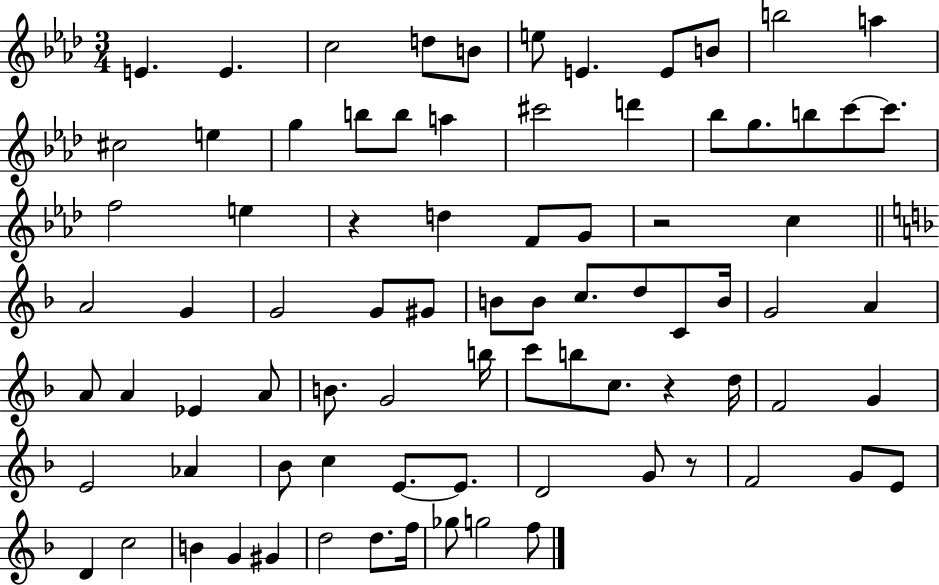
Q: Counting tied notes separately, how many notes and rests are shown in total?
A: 82